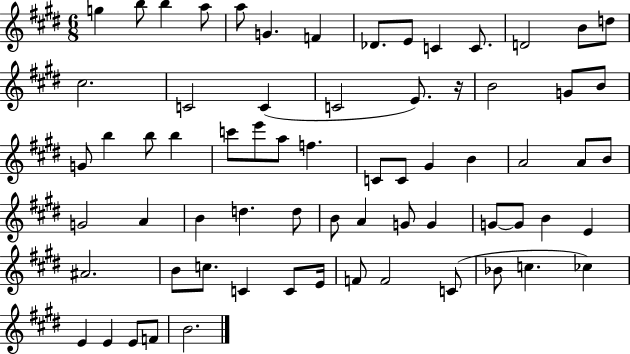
{
  \clef treble
  \numericTimeSignature
  \time 6/8
  \key e \major
  g''4 b''8 b''4 a''8 | a''8 g'4. f'4 | des'8. e'8 c'4 c'8. | d'2 b'8 d''8 | \break cis''2. | c'2 c'4( | c'2 e'8.) r16 | b'2 g'8 b'8 | \break g'8 b''4 b''8 b''4 | c'''8 e'''8 a''8 f''4. | c'8 c'8 gis'4 b'4 | a'2 a'8 b'8 | \break g'2 a'4 | b'4 d''4. d''8 | b'8 a'4 g'8 g'4 | g'8~ g'8 b'4 e'4 | \break ais'2. | b'8 c''8. c'4 c'8 e'16 | f'8 f'2 c'8( | bes'8 c''4. ces''4) | \break e'4 e'4 e'8 f'8 | b'2. | \bar "|."
}